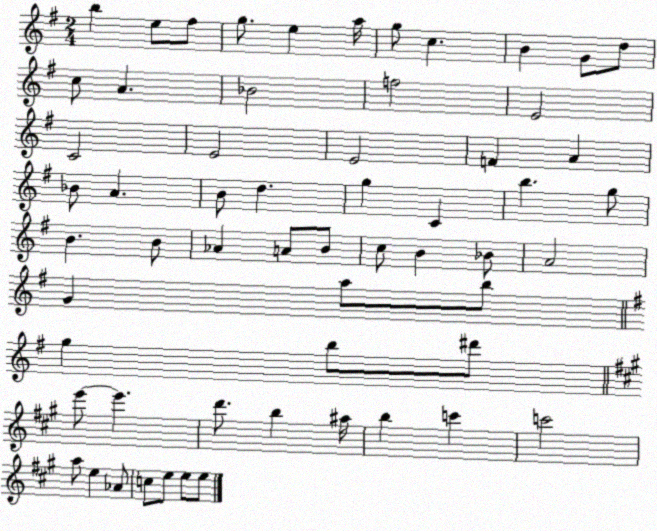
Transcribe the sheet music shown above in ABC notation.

X:1
T:
M:2/4
L:1/8
K:G
b2 e f | g3/2 e2 a/2 | g c3 | B2 G d |
c A3 | _B4 | =f4 | E4 |
C4 | E4 | E4 | =F2 A2 |
_B A3 | B d3 | g2 C2 | b3 g |
B3 B | _A2 =A B | c B2 _B | A4 |
G2 a b ||
K:Em
g2 b ^d' ||
K:A
e'- e'3 | d'3/2 b2 ^a/2 | b2 =c'2 | =c'4 |
a e2 _A | =c e e e |]